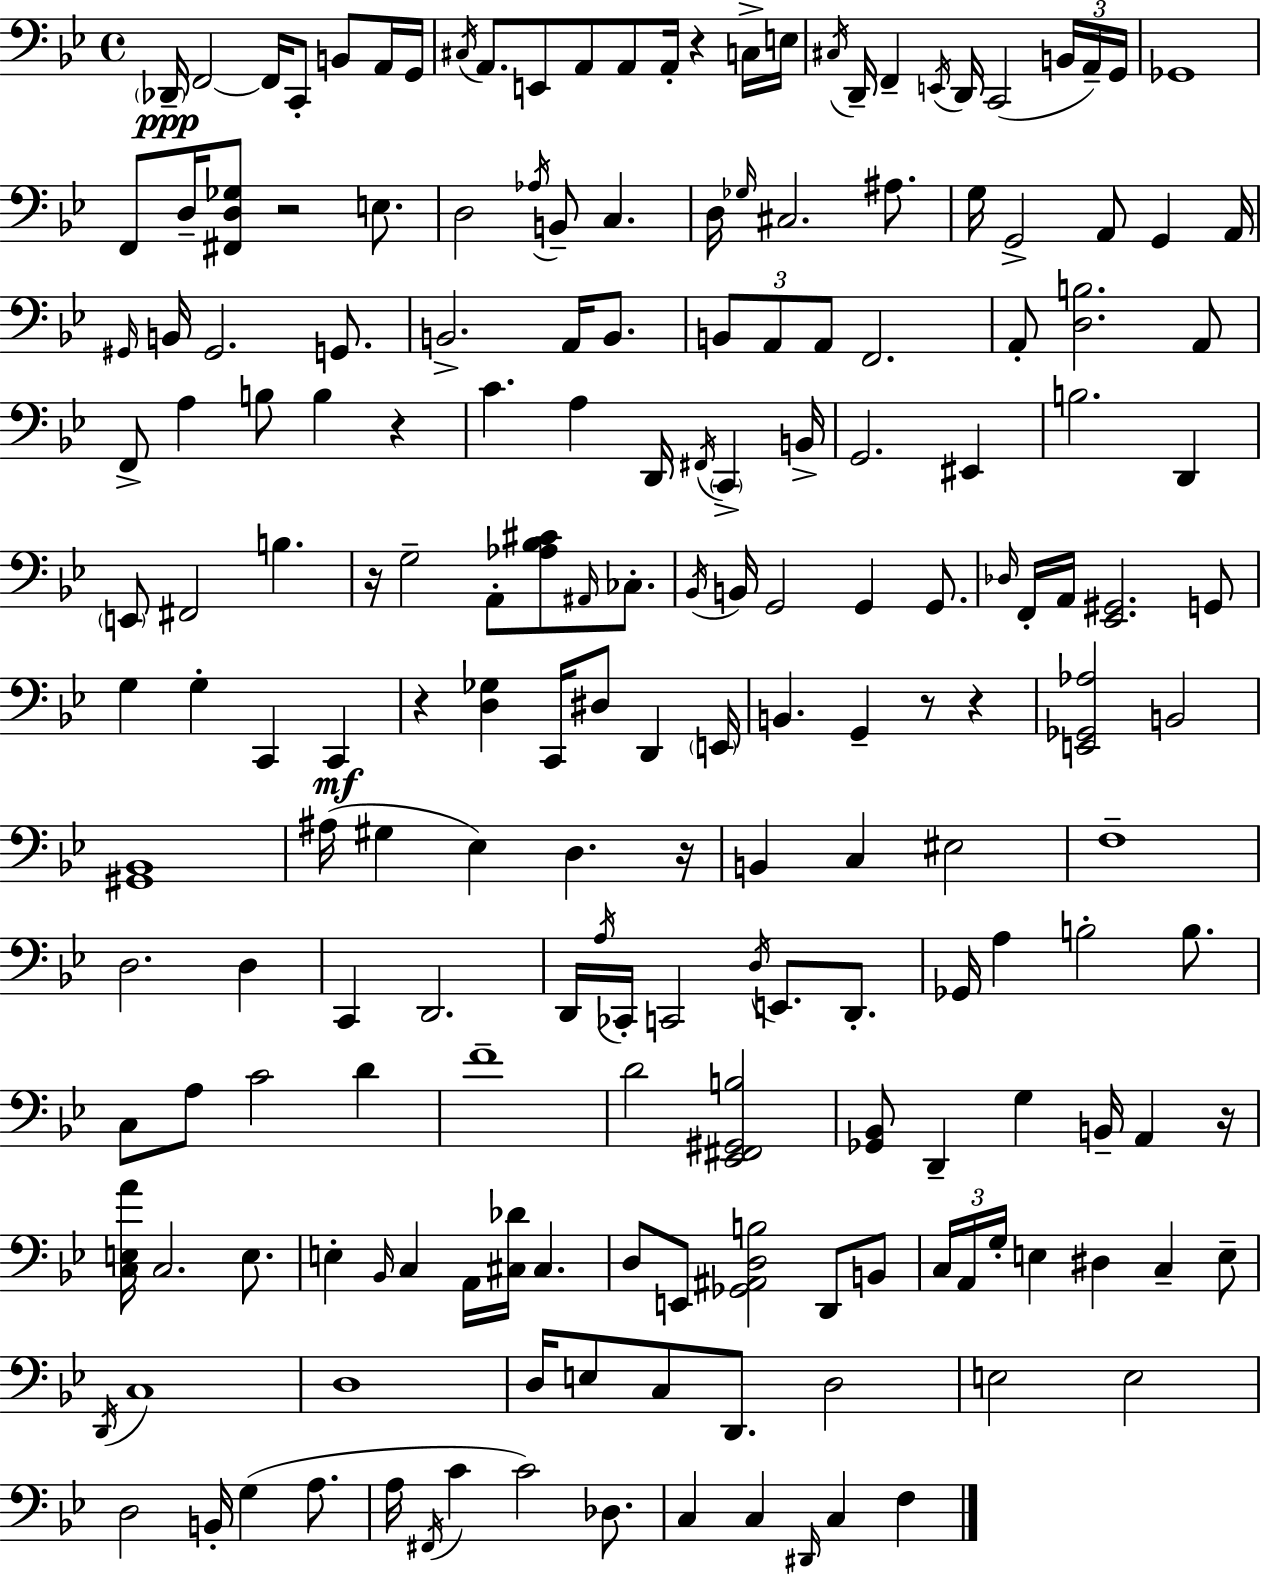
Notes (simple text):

Db2/s F2/h F2/s C2/e B2/e A2/s G2/s {C#3/s} A2/e. E2/e A2/e A2/e A2/s R/q C3/s E3/s {C#3/s} D2/s F2/q {E2/s} D2/s C2/h 3(B2/s A2/s G2/s) Gb2/w F2/e D3/s [F#2,D3,Gb3]/e R/h E3/e. D3/h {Ab3/s} B2/e C3/q. D3/s {Gb3/s} C#3/h. A#3/e. G3/s G2/h A2/e G2/q A2/s {G#2/s} B2/s G#2/h. G2/e. B2/h. A2/s B2/e. 3(B2/e A2/e A2/e) F2/h. A2/e [D3,B3]/h. A2/e F2/e A3/q B3/e B3/q R/q C4/q. A3/q D2/s {F#2/s} C2/q B2/s G2/h. E#2/q B3/h. D2/q E2/e F#2/h B3/q. R/s G3/h A2/e [Ab3,Bb3,C#4]/e {A#2/s} Cb3/e. {Bb2/s} B2/s G2/h G2/q G2/e. {Db3/s} F2/s A2/s [Eb2,G#2]/h. G2/e G3/q G3/q C2/q C2/q R/q [D3,Gb3]/q C2/s D#3/e D2/q E2/s B2/q. G2/q R/e R/q [E2,Gb2,Ab3]/h B2/h [G#2,Bb2]/w A#3/s G#3/q Eb3/q D3/q. R/s B2/q C3/q E#3/h F3/w D3/h. D3/q C2/q D2/h. D2/s {A3/s} Cb2/s C2/h {D3/s} E2/e. D2/e. Gb2/s A3/q B3/h B3/e. C3/e A3/e C4/h D4/q F4/w D4/h [Eb2,F#2,G#2,B3]/h [Gb2,Bb2]/e D2/q G3/q B2/s A2/q R/s [C3,E3,A4]/s C3/h. E3/e. E3/q {Bb2/s} C3/q A2/s [C#3,Db4]/s C#3/q. D3/e E2/e [Gb2,A#2,D3,B3]/h D2/e B2/e 3(C3/s A2/s G3/s) E3/q D#3/q C3/q E3/e {D2/s} C3/w D3/w D3/s E3/e C3/e D2/e. D3/h E3/h E3/h D3/h B2/s G3/q A3/e. A3/s {F#2/s} C4/q C4/h Db3/e. C3/q C3/q {D#2/s} C3/q F3/q